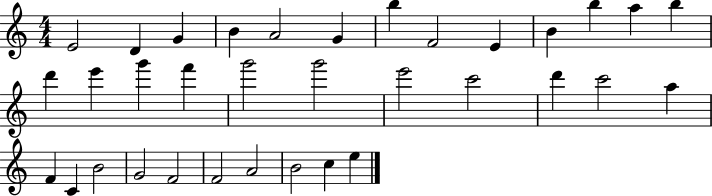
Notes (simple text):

E4/h D4/q G4/q B4/q A4/h G4/q B5/q F4/h E4/q B4/q B5/q A5/q B5/q D6/q E6/q G6/q F6/q G6/h G6/h E6/h C6/h D6/q C6/h A5/q F4/q C4/q B4/h G4/h F4/h F4/h A4/h B4/h C5/q E5/q